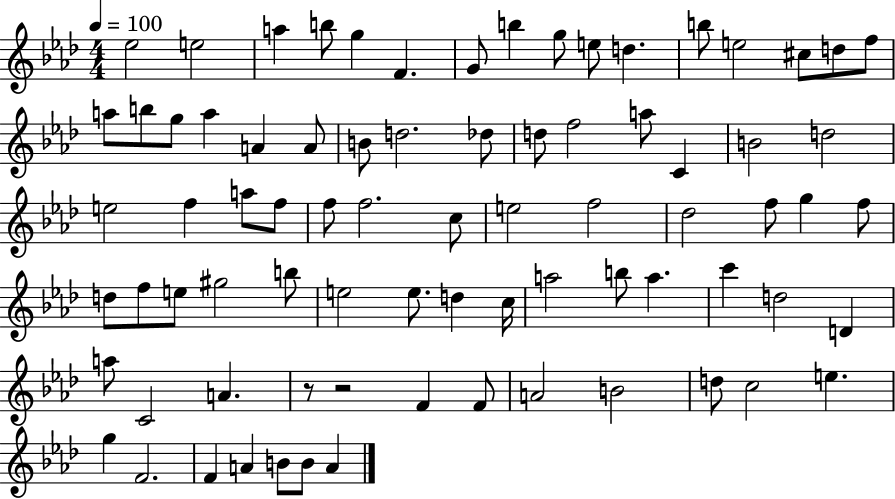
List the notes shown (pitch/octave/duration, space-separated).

Eb5/h E5/h A5/q B5/e G5/q F4/q. G4/e B5/q G5/e E5/e D5/q. B5/e E5/h C#5/e D5/e F5/e A5/e B5/e G5/e A5/q A4/q A4/e B4/e D5/h. Db5/e D5/e F5/h A5/e C4/q B4/h D5/h E5/h F5/q A5/e F5/e F5/e F5/h. C5/e E5/h F5/h Db5/h F5/e G5/q F5/e D5/e F5/e E5/e G#5/h B5/e E5/h E5/e. D5/q C5/s A5/h B5/e A5/q. C6/q D5/h D4/q A5/e C4/h A4/q. R/e R/h F4/q F4/e A4/h B4/h D5/e C5/h E5/q. G5/q F4/h. F4/q A4/q B4/e B4/e A4/q